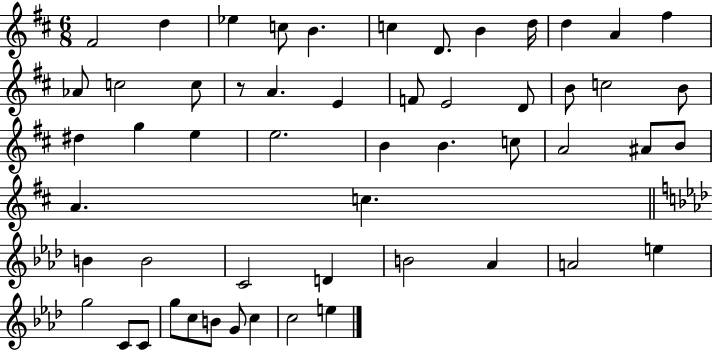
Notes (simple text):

F#4/h D5/q Eb5/q C5/e B4/q. C5/q D4/e. B4/q D5/s D5/q A4/q F#5/q Ab4/e C5/h C5/e R/e A4/q. E4/q F4/e E4/h D4/e B4/e C5/h B4/e D#5/q G5/q E5/q E5/h. B4/q B4/q. C5/e A4/h A#4/e B4/e A4/q. C5/q. B4/q B4/h C4/h D4/q B4/h Ab4/q A4/h E5/q G5/h C4/e C4/e G5/e C5/e B4/e G4/e C5/q C5/h E5/q